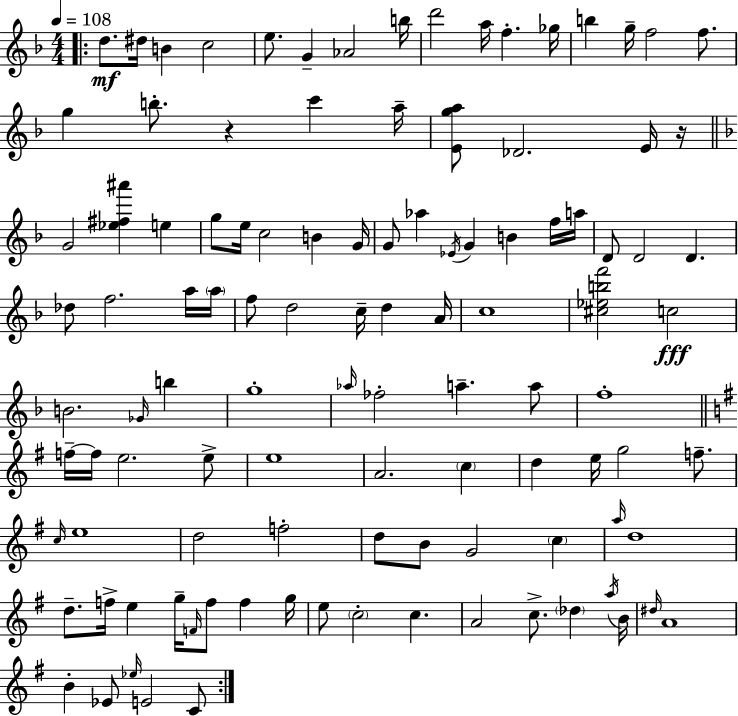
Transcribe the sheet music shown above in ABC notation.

X:1
T:
M:4/4
L:1/8
Q:1/4=108
K:F
|: !mf!d3/2 ^d/2 =B2 c4 | e3/2 !tenuto!G2 _A4 =b/2 | d'4 a/2 .f3 _g/2 | =b2 !tenuto!g/2 f4 f3/2 |
g2 .=b3/2 z2 c'2 !tenuto!a/2 | [Ega] _D6 E/2 z/2 ||
K:Dm
G4 [_e^f^a']2 =e2 | g e/2 c4 =B2 G/2 | G _a2 {/_E/2} G2 =B2 f/2 =a/2 | D D4 D3 |
_d f6 a/2 a/2 | f d4 !tenuto!c/2 d2 A/2 | c8 | [^c_e=bf']4 !fff!=c4 |
=B6 {_G/2} =b2 | .g8 | {_a/2} ._f4 !tenuto!=a3 =a | .f8 ||
K:Em
!tenuto!=f/2- =f/2 e6 !accent!e | e8 | A6 c2 | d2 e/2 g4 !tenuto!=f3/2 |
{c/2} e8 | d4 .=f4 | d B G4 c2 | {a/2} d8 |
!tenuto!d3/2 !accent!=f/2 e2 !tenuto!g/2 {=F/2} =f =f2 g/2 | e .c4 c3 | A4 !accent!c3/2 _d2 {/a/2} B/2 | {^d/2} A8 |
.B2 _E {_e/2} =E4 C :|